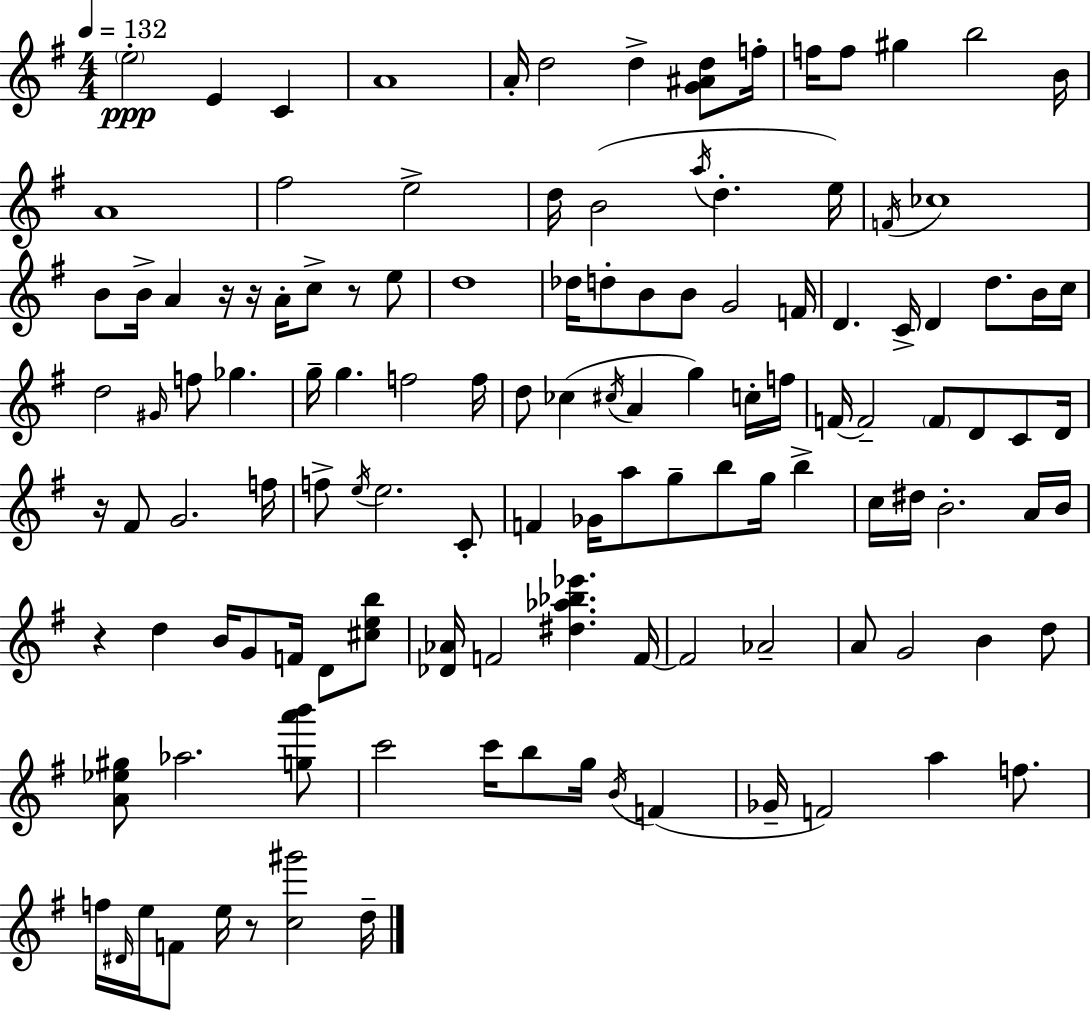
E5/h E4/q C4/q A4/w A4/s D5/h D5/q [G4,A#4,D5]/e F5/s F5/s F5/e G#5/q B5/h B4/s A4/w F#5/h E5/h D5/s B4/h {A5/s} D5/q. E5/s {F4/s} Cb5/w B4/e B4/s A4/q R/s R/s A4/s C5/e R/e E5/e D5/w Db5/s D5/e B4/e B4/e G4/h F4/s D4/q. C4/s D4/q D5/e. B4/s C5/s D5/h {G#4/s} F5/e Gb5/q. G5/s G5/q. F5/h F5/s D5/e Cb5/q {C#5/s} A4/q G5/q C5/s F5/s F4/s F4/h F4/e D4/e C4/e D4/s R/s F#4/e G4/h. F5/s F5/e {E5/s} E5/h. C4/e F4/q Gb4/s A5/e G5/e B5/e G5/s B5/q C5/s D#5/s B4/h. A4/s B4/s R/q D5/q B4/s G4/e F4/s D4/e [C#5,E5,B5]/e [Db4,Ab4]/s F4/h [D#5,Ab5,Bb5,Eb6]/q. F4/s F4/h Ab4/h A4/e G4/h B4/q D5/e [A4,Eb5,G#5]/e Ab5/h. [G5,A6,B6]/e C6/h C6/s B5/e G5/s {B4/s} F4/q Gb4/s F4/h A5/q F5/e. F5/s {D#4/s} E5/s F4/e E5/s R/e [C5,G#6]/h D5/s